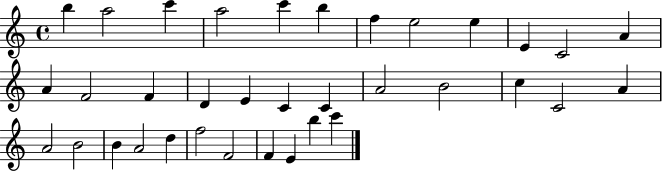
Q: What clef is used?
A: treble